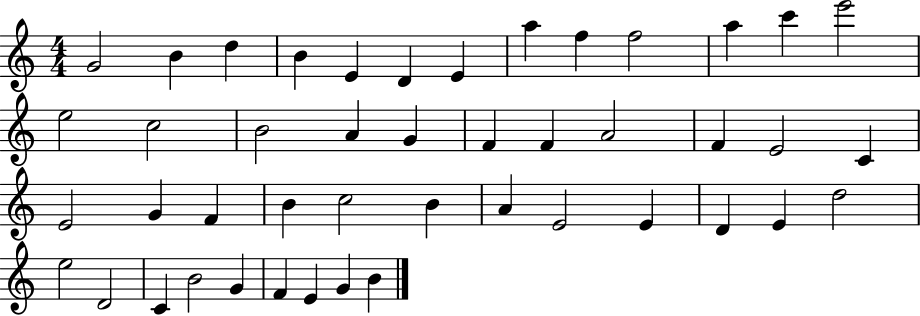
G4/h B4/q D5/q B4/q E4/q D4/q E4/q A5/q F5/q F5/h A5/q C6/q E6/h E5/h C5/h B4/h A4/q G4/q F4/q F4/q A4/h F4/q E4/h C4/q E4/h G4/q F4/q B4/q C5/h B4/q A4/q E4/h E4/q D4/q E4/q D5/h E5/h D4/h C4/q B4/h G4/q F4/q E4/q G4/q B4/q